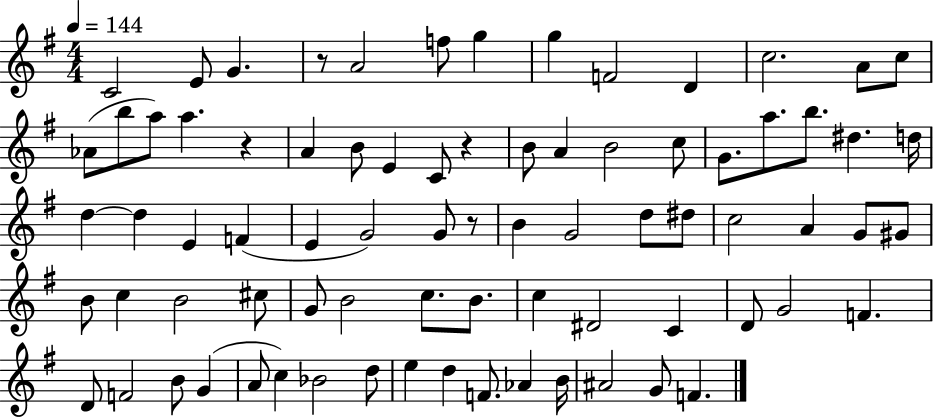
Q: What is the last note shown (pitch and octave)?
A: F4